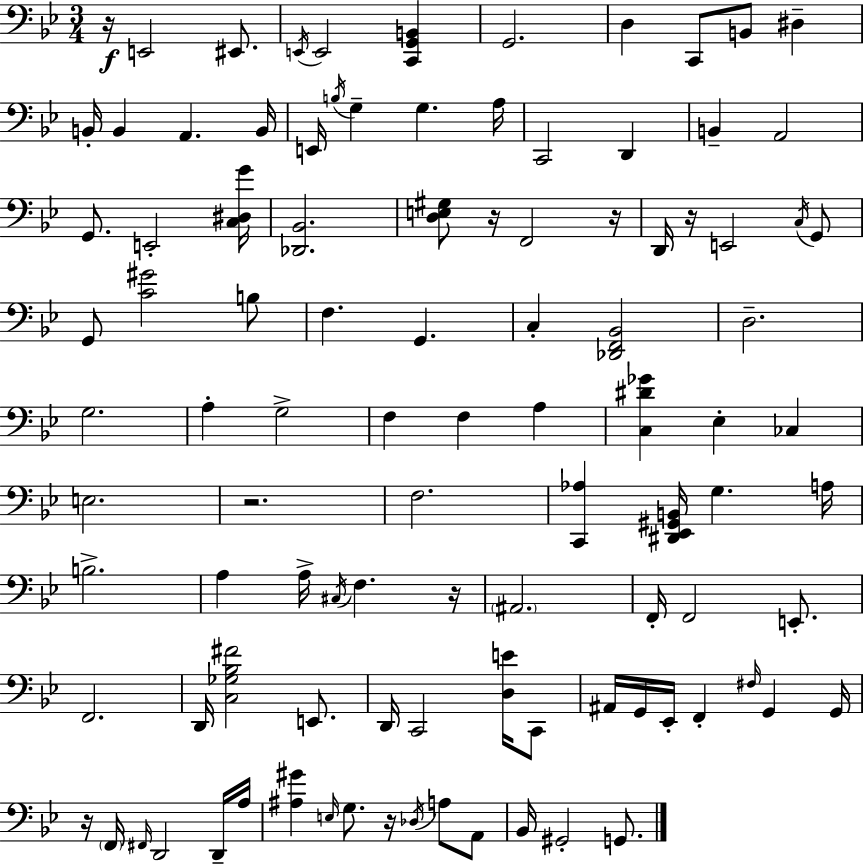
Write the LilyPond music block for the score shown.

{
  \clef bass
  \numericTimeSignature
  \time 3/4
  \key g \minor
  r16\f e,2 eis,8. | \acciaccatura { e,16 } e,2 <c, g, b,>4 | g,2. | d4 c,8 b,8 dis4-- | \break b,16-. b,4 a,4. b,16 | e,16 \acciaccatura { b16 } g4-- g4. a16 | c,2 d,4 | b,4-- a,2 | \break g,8. e,2-. <c dis g'>16 | <des, bes,>2. | <d e gis>8 r16 f,2 r16 | d,16 r16 e,2 \acciaccatura { c16 } g,8 | \break g,8 <c' gis'>2 b8 | f4. g,4. | c4-. <des, f, bes,>2 | d2.-- | \break g2. | a4-. g2-> | f4 f4 a4 | <c dis' ges'>4 ees4-. ces4 | \break e2. | r2. | f2. | <c, aes>4 <dis, ees, gis, b,>16 g4. a16 | \break b2.-> | a4 a16-> \acciaccatura { cis16 } f4. r16 | \parenthesize ais,2. | f,16-. f,2 e,8.-. | \break f,2. | d,16 <c ges bes fis'>2 e,8. | d,16 c,2 <d e'>16 c,8 | ais,16 g,16 ees,16-. f,4-. \grace { fis16 } g,4 g,16 | \break r16 \parenthesize f,16 \grace { fis,16 } d,2 d,16-- a16 | <ais gis'>4 \grace { e16 } g8. r16 \acciaccatura { des16 } a8 a,8 | bes,16 gis,2-. g,8. | \bar "|."
}